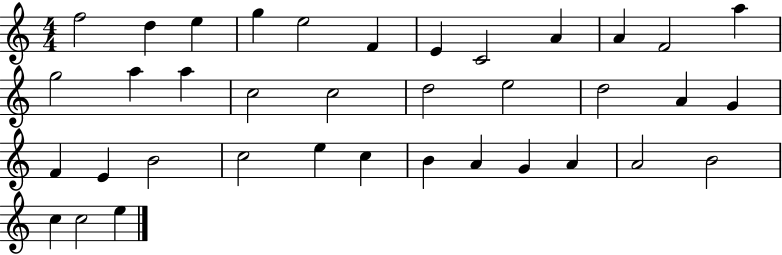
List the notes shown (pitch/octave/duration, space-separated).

F5/h D5/q E5/q G5/q E5/h F4/q E4/q C4/h A4/q A4/q F4/h A5/q G5/h A5/q A5/q C5/h C5/h D5/h E5/h D5/h A4/q G4/q F4/q E4/q B4/h C5/h E5/q C5/q B4/q A4/q G4/q A4/q A4/h B4/h C5/q C5/h E5/q